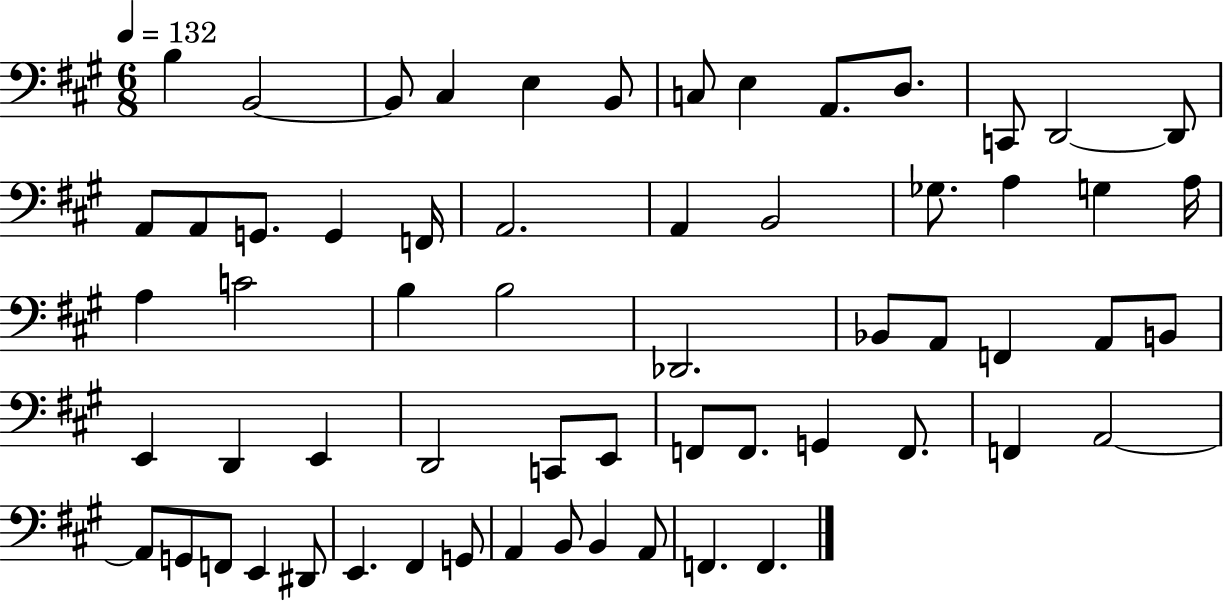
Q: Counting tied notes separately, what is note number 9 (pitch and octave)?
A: A2